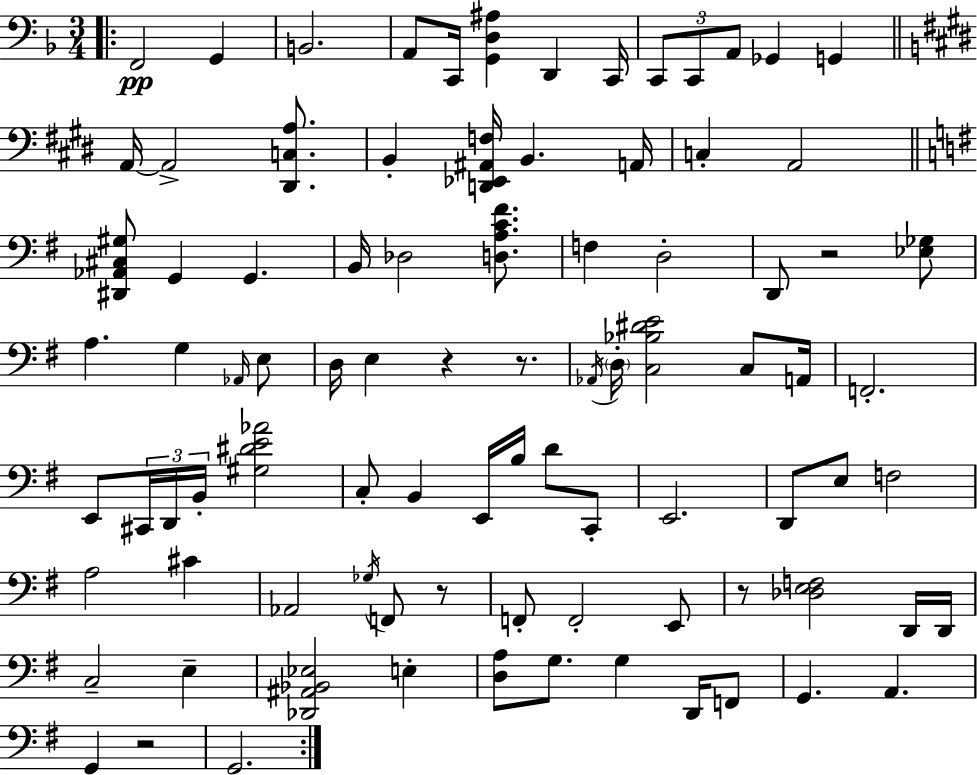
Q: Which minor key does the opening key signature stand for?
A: D minor